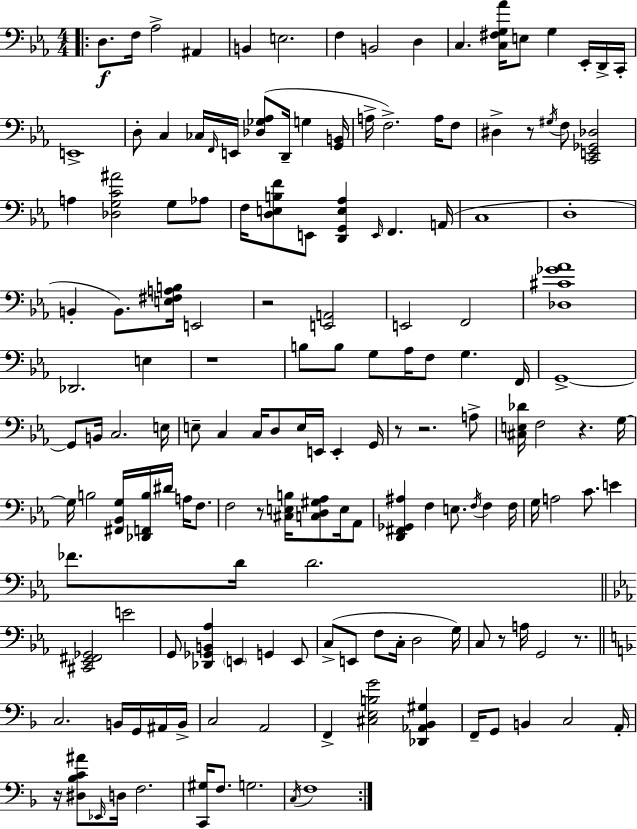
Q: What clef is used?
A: bass